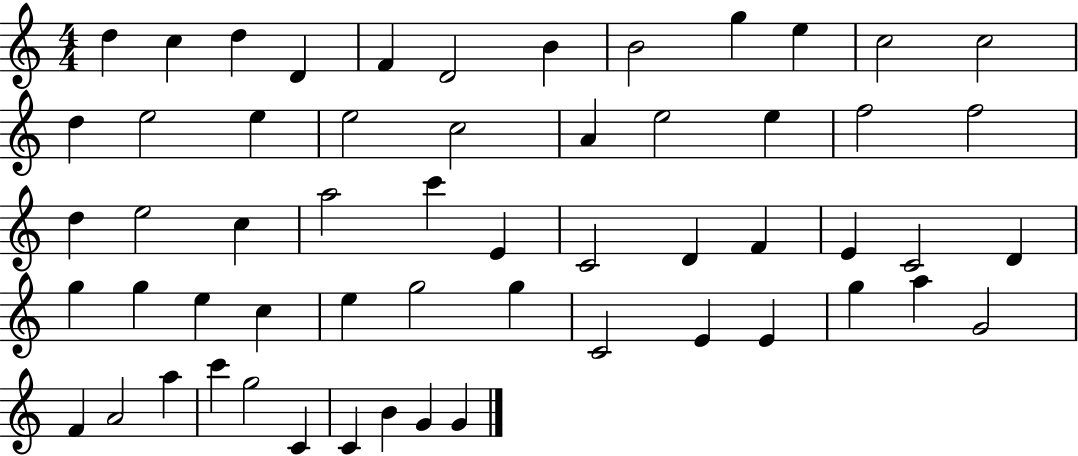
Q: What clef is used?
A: treble